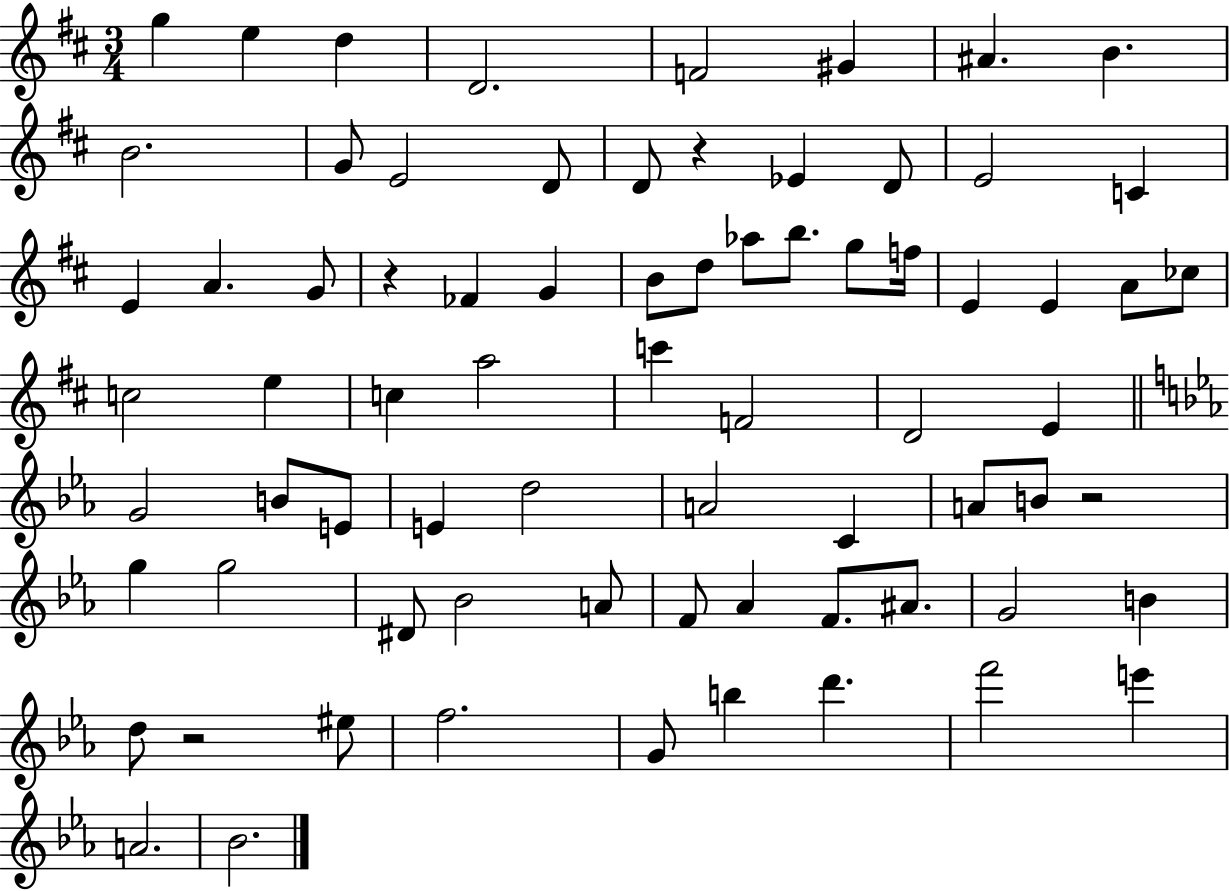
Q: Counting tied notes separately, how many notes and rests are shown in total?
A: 74